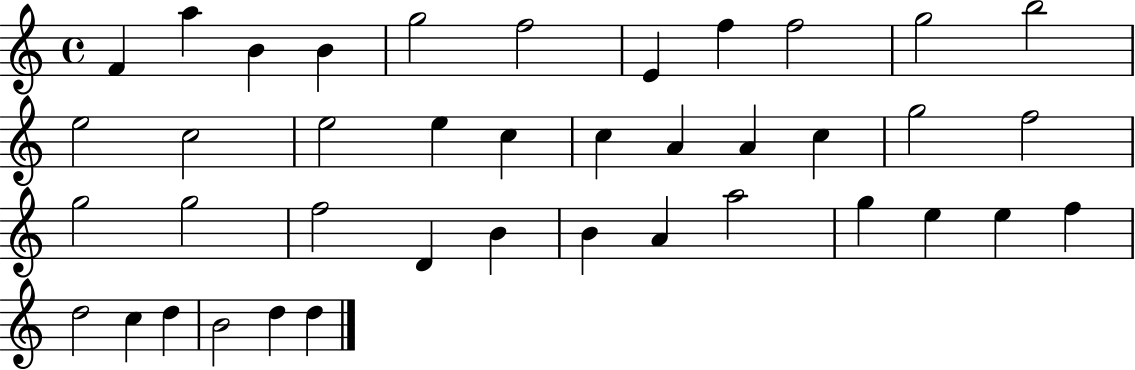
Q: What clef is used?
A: treble